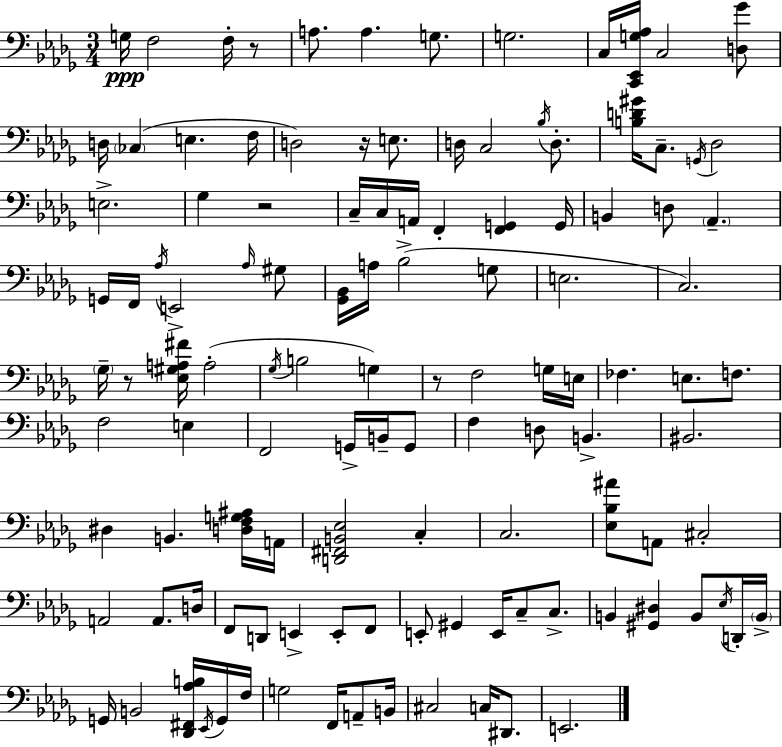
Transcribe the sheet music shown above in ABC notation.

X:1
T:
M:3/4
L:1/8
K:Bbm clef=bass
!ppp!=G,/2 F,4 .F,/2 z | =A,3/2 =A,3 =G,3/2 | =G,6 | C,/2 [C,,E,,=G,A,]/2 C,4 [=D,_G] |
=D,/2 (_C,2 =E,3 F,/2 | =D,4) z/2 =E,3/2 | =D,/2 C,4 {/B,/2} .=D,3/2 | [=B,=D^G]/2 !tenuto!C,3/2 {/=G,,/2} _D,4 |
!accent!=E,6 | G,2 z4 | !tenuto!C,/2 C,/2 =A,,/2 .F,,2 [F,,=G,,]2 =G,,/2 | =B,,2 =D, !tenuto!A,,3 |
=G,,/2 F,,/2 {/A,/2} !accent!=E,,4 {A,/2} ^G, | [G,,B,,]/2 =A,/2 (!accent!B,4 =G, | =E,6 | C,6) |
!tenuto!G,/2 z [E,^G,=A,^F]/2 (.=A,4 | {/G,/2} =B,4 =G,2) | z F,4 =G,/2 =E,/2 | _F,3 =E,3/2 =F,3/2 |
F,4 =E,2 | F,,4 !accent!=G,,/2 !tenuto!=B,,/2 =G,, | F,2 =D, !accent!=B,,3 | ^B,,6 |
^D,2 =B,,3 [=D,F,=G,^A,]/2 =A,,/2 | [=D,,^F,,=B,,E,]4 .C,2 | C,6 | [E,B,^A] =A,, .^C,4 |
=A,,4 =A,,3/2 =D,/2 | F,, =D,, !accent!=E,,2 .=E,, F,, | .=E,, ^G,,2 =E,,/2 !tenuto!C, !accent!C,3/2 | =B,,2 [^G,,^D,]2 =B,, {/E,/2} .=D,,/2 !accent!=B,,/2 |
=G,,/2 =B,,4 [D,,^F,,A,=B,]/2 {/E,,/2} =G,,/2 =F,/2 | =G,4 F,,/2 !tenuto!=A,, =B,,/2 | ^C,4 =C,/2 ^D,,3/2 | =E,,6 |]